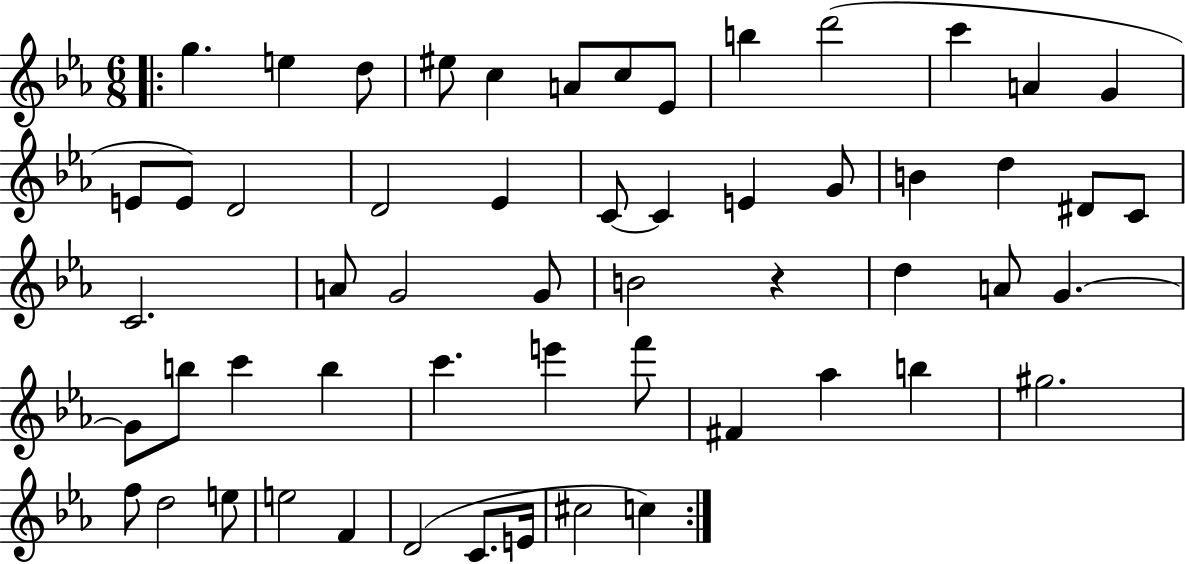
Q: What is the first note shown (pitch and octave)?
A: G5